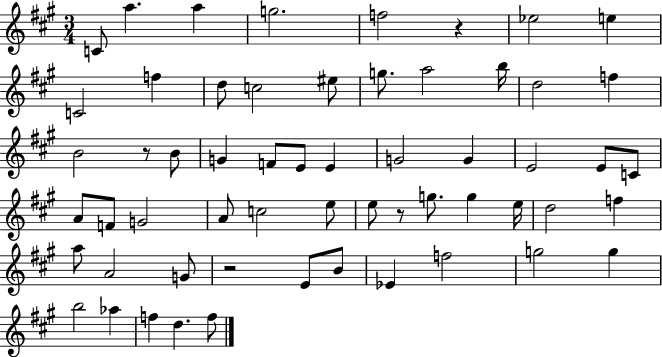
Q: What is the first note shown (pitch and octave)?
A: C4